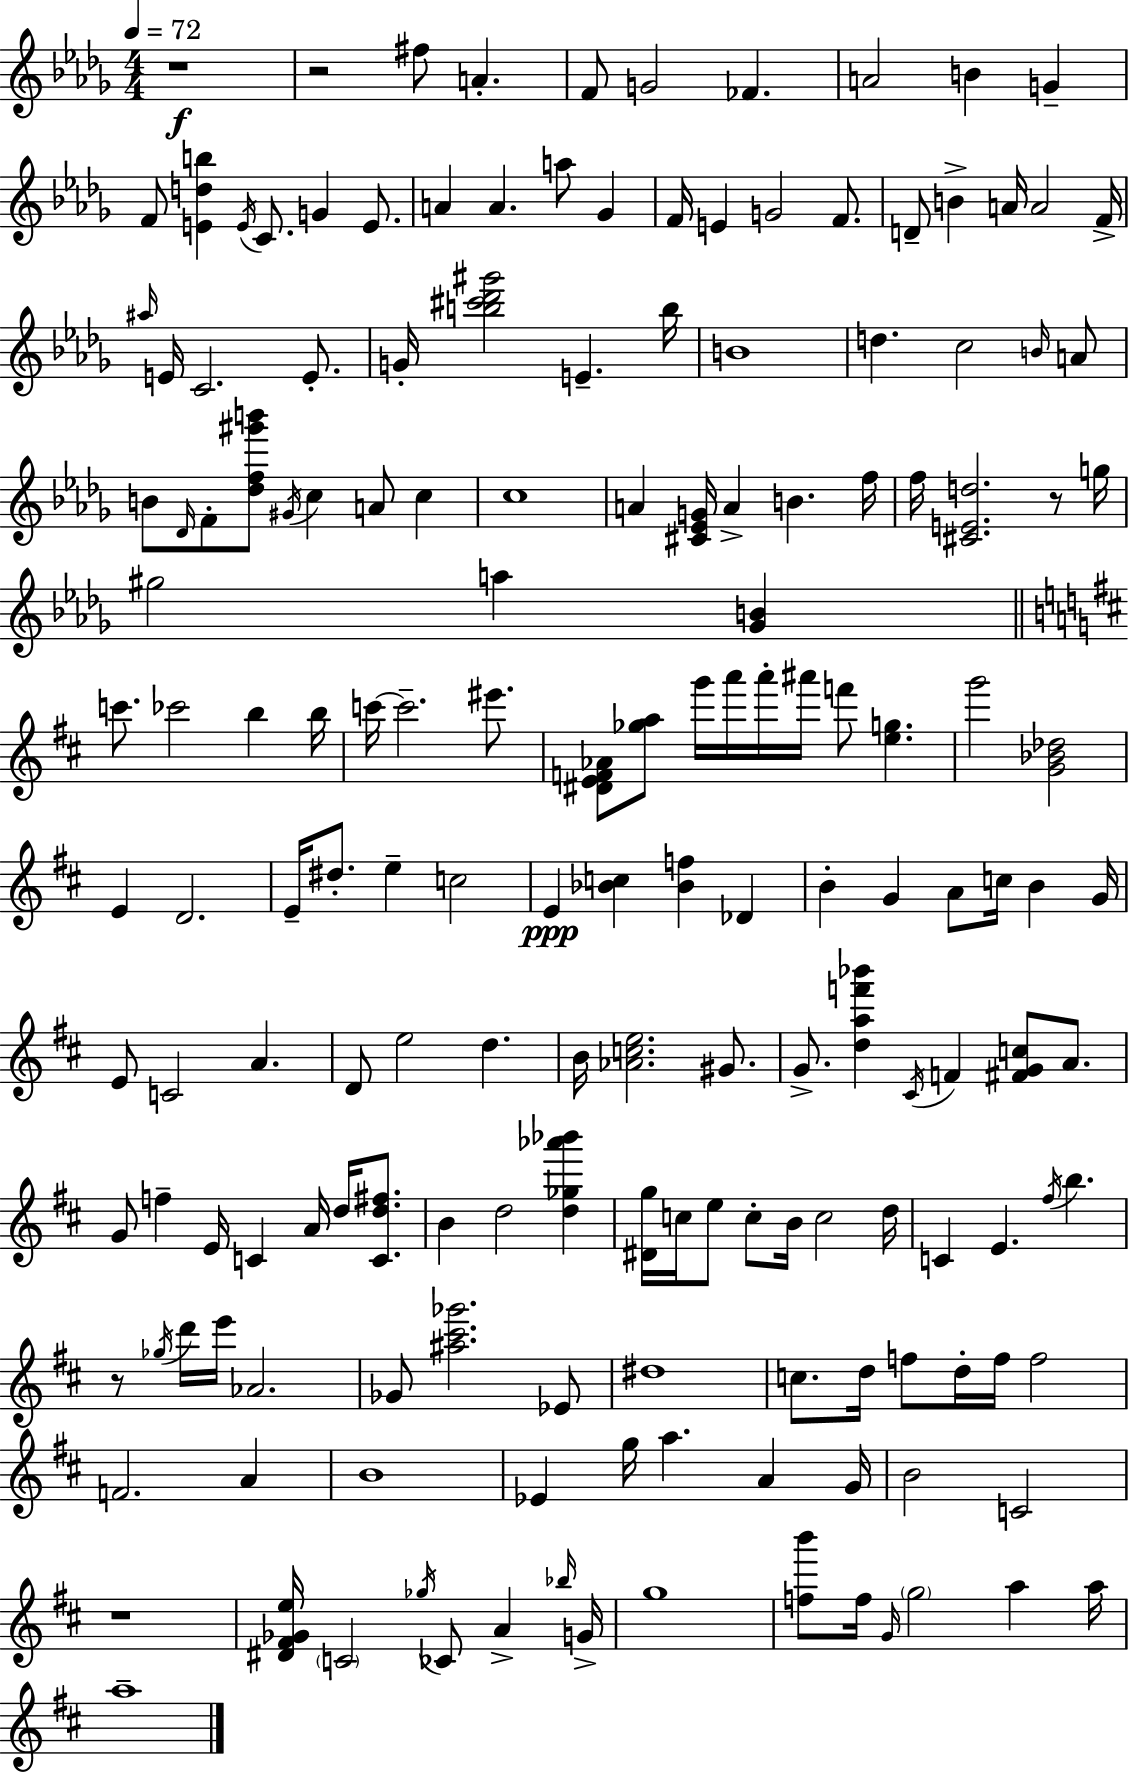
X:1
T:
M:4/4
L:1/8
Q:1/4=72
K:Bbm
!f!z8 | z4 ^f .=A3 | F =G4 _F3 | =A4 =B2 !tenuto!=G2 |
F [=E=d=b]2 {/=E/2} C3/2 =G2 =E3/2 | =A2 =A3 =a G2 | F/2 =E2 =G4 F3/2 | !tenuto!=D !accent!=B2 =A/2 =A4 !accent!F/2 |
{^a/2} =E/2 C6 .=E3/2 | .=G/2 [=b^c'd'^g']4 !tenuto!=E3 =b/2 | =B8 | =d3 c4 {=B/2} =A |
=B {D/2} .F [df^g'=b'] {/^G/2} c2 =A c2 | c8 | =A2 [^CE=G]/2 !accent!=A2 =B3 f/2 | f/2 [^C=E=d]6 z =g/2 |
^g4 =a2 [_G=B]2 ||
K:D
=c'3/2 _c'4 b2 b/2 | =c'/2- !tenuto!=c'6 ^e'3/2 | [^DE=F_A] [_g=a] =g'/2 =a'/2 .=a'/2 ^a'/2 =f' [e=g]3 | g'4 [G_B_d]4 |
E2 D6 | !tenuto!E/2 .^d3/2 !tenuto!e2 =c4 | !ppp!E2 [_B=c]2 [_B=f]2 _D2 | .B2 G2 A =c/2 B2 G/2 |
E =C4 A3 | D e4 d3 | B/2 [_A=ce]6 ^G3/2 | !accent!G3/2 [da=f'_b']2 {/C/2} =F2 [^FG=c] A3/2 |
G !tenuto!=f2 E/2 =C2 A/2 d/2 [=Cd^f]3/2 | B2 d4 [d_g_a'_b']2 | [^Dg]/2 =c/2 e .=c B/2 =c4 =d/2 | =C2 E3 {/f/2} b3 |
z {/_g/2} d'/2 e'/2 _A6 | _G [^ac'_g']6 _E | ^d8 | =c3/2 d/2 =f .d/2 =f/2 =f4 |
=F6 A2 | B8 | _E2 g/2 a3 A2 G/2 | B4 =C4 |
z8 | [^DF_Ge]/2 =C4 {/_g/2} _C !accent!A2 {_b/2} !accent!=G/2 | g8 | [=fb'] =f/2 {G/2} g4 a2 a/2 |
!tenuto!a8 |]